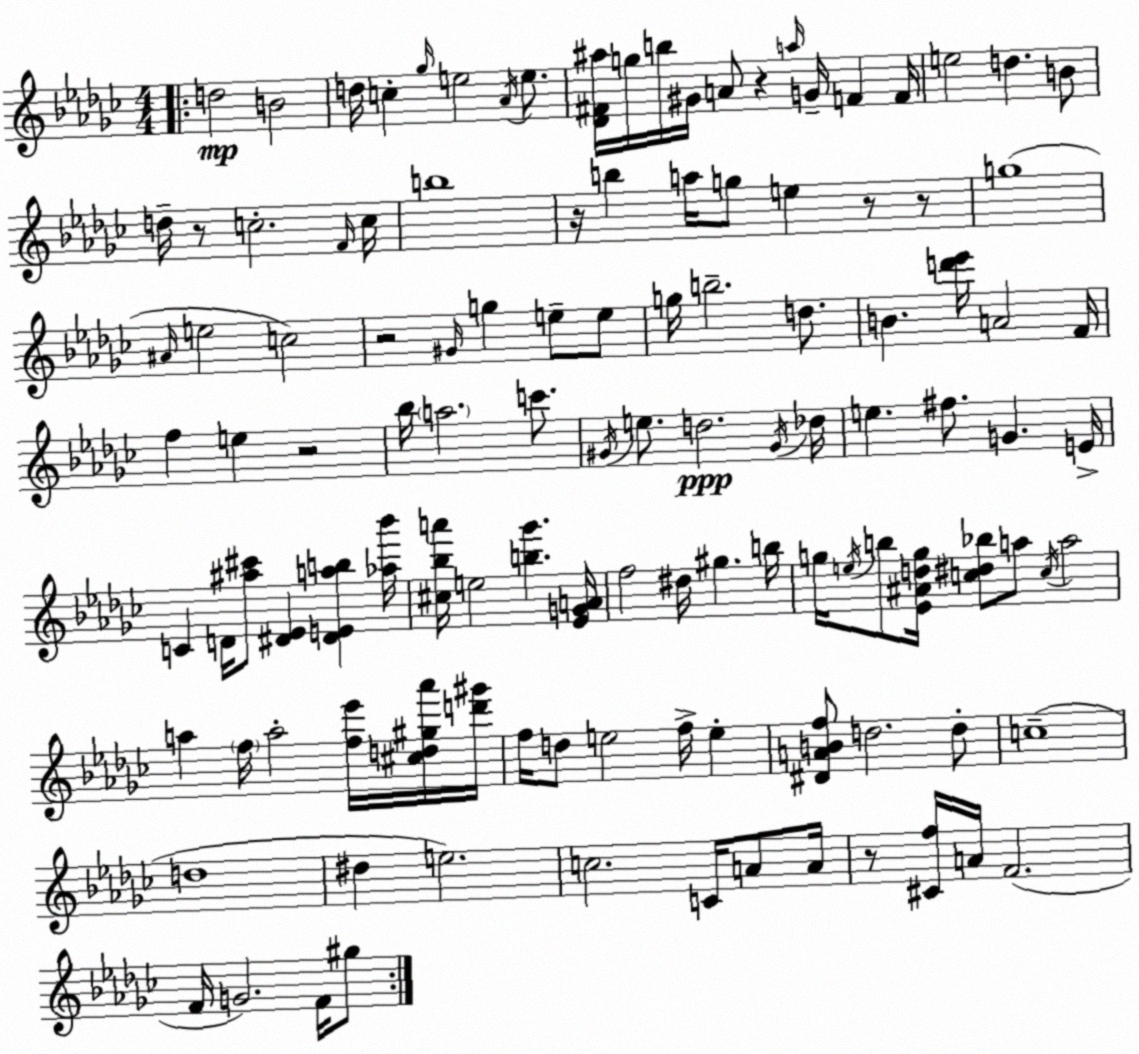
X:1
T:
M:4/4
L:1/8
K:Ebm
|: !mp!=d4 =B4 | =d/2 .=c2 {g/2} =e4 {/A/2} =e3/2 | [D^F^a]/2 =g/2 =b/2 ^G/2 =A z2 {=a/2} !tenuto!=G/2 =F2 =F/2 | =e4 =d3 =B |
!tenuto!=d/2 z .=c6 {F/2} =c/2 | =b8 | z/2 =b2 =a/2 =g =e2 z z | (=g8 |
{^A/2} =e4 =c4) | z4 {^G/2} =g2 !tenuto!=e =e | =g/2 !tenuto!=b6 =d3/2 | =B3 [=d'e']/2 =A4 F/2 |
f2 =e2 z4 | b/2 =a6 =c'3/2 | {/^G/2} =e3/2 !ppp!=d6 {/^G/2} _d/2 | =e3 ^f3/2 =G3 !accent!=E/2 |
=C2 =D/2 [^a^c'] [^DE]2 [^D=E=a=b]2 [_a_b']/2 | [^cb=a']/2 =e4 [=bg']3 [_E=G=A]/2 | f4 ^d/2 ^g3 =b/2 | =g/2 {/=e/2} =b [_E^A=d=g]/2 [=c^d_b] =a {/=c/2} =a4 |
=a2 f/2 .=a4 [fe']/2 [^c=d^g_a']/2 [=d'^g']/2 | f/2 =d =e4 !accent!f/2 .=e2 | [^D=A=Bf] =d6 .=d | (!tenuto!=c8 |
=d8 | ^d2 =e6) | =c6 =C/2 =A =A/2 | z [^Cf]/2 =A/2 (F6 |
F/2 =G6) F/2 ^g :|